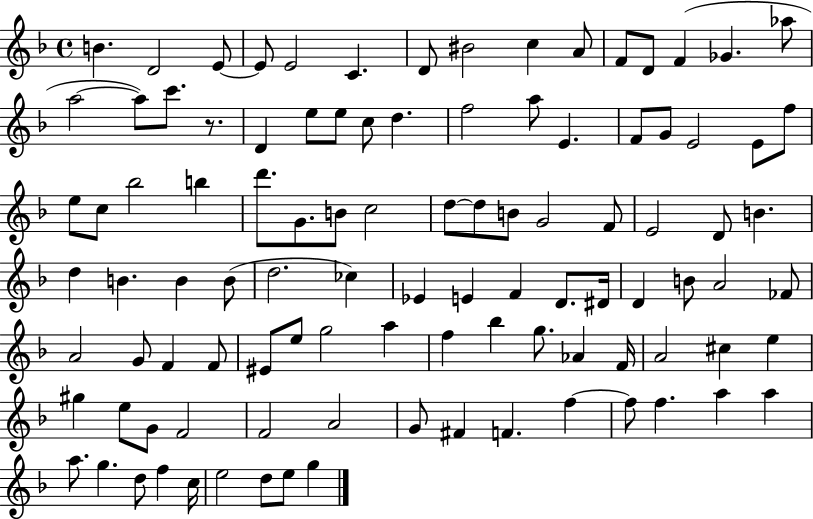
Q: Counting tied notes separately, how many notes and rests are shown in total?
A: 102